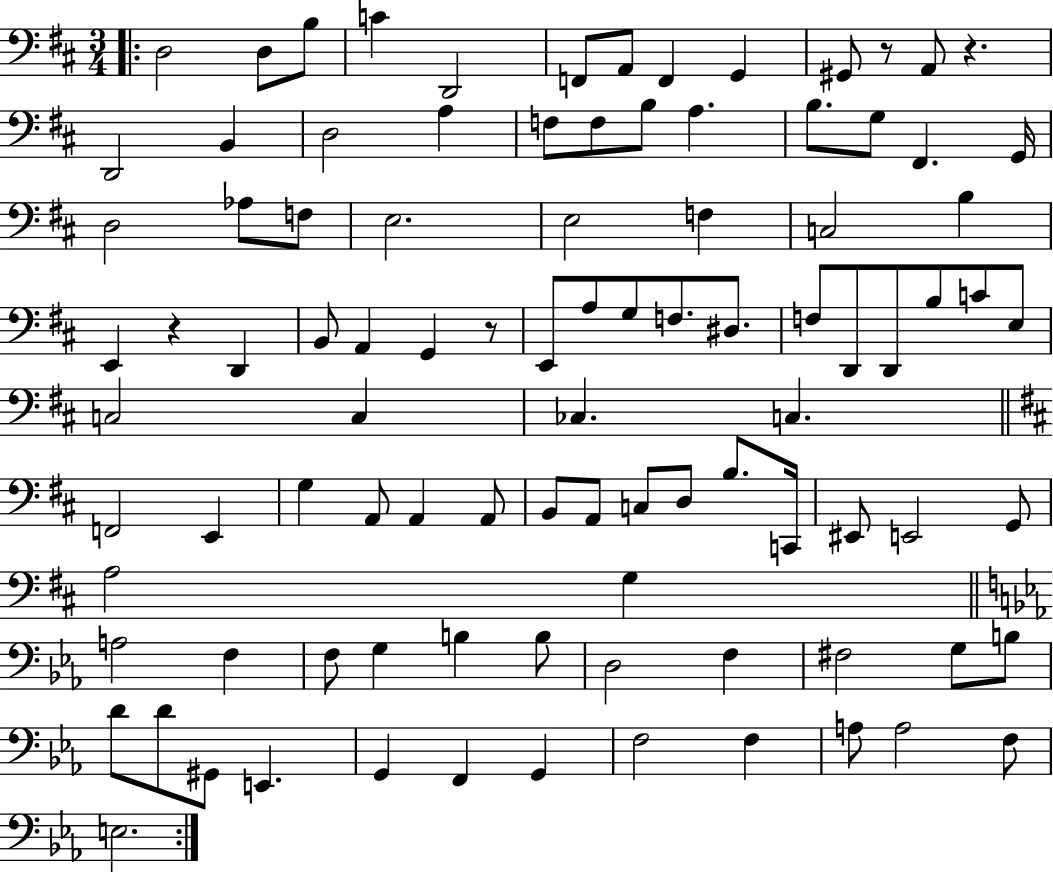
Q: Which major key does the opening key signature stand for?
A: D major